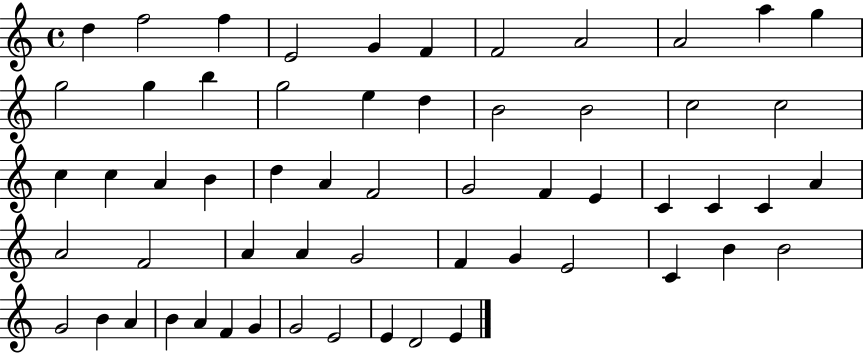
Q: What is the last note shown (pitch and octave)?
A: E4